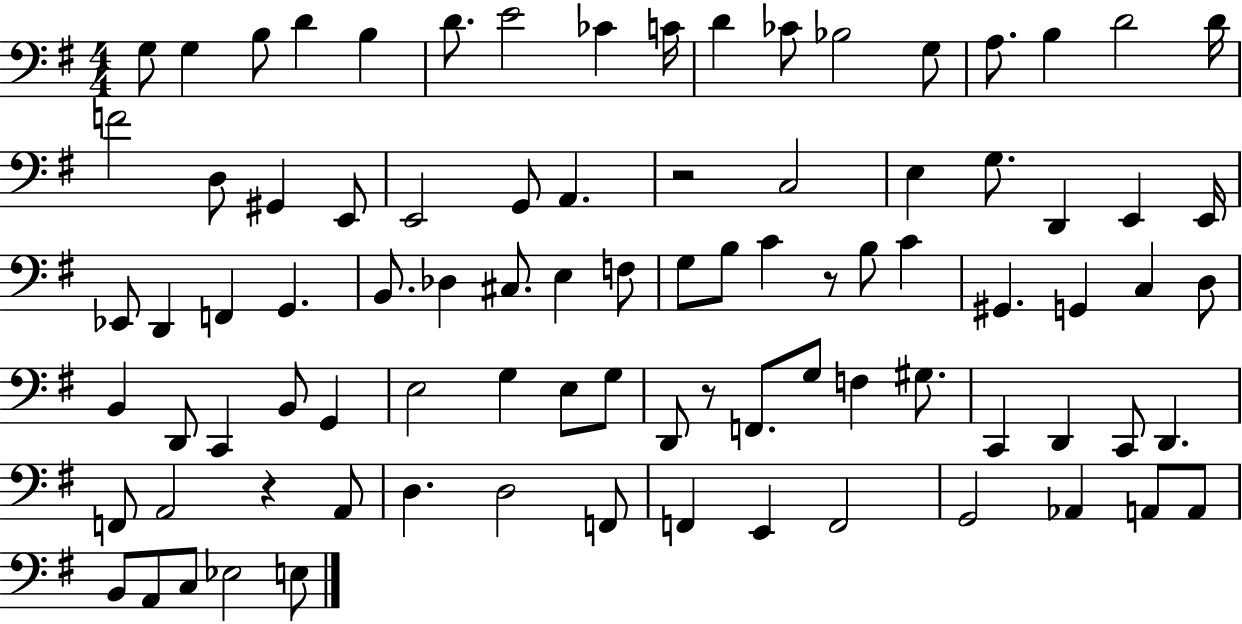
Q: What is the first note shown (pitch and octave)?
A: G3